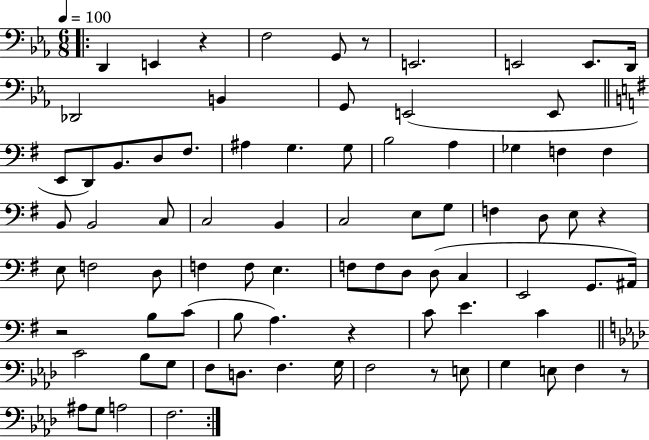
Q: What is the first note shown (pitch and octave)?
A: D2